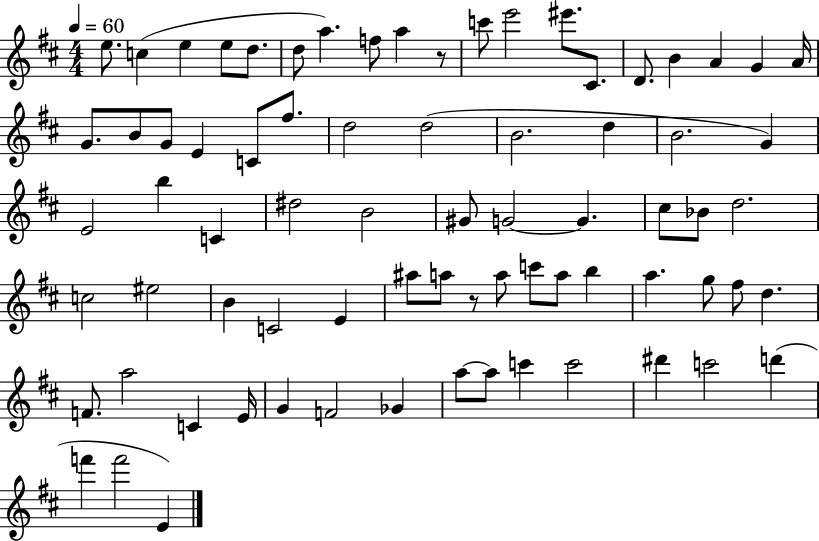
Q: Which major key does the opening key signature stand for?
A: D major